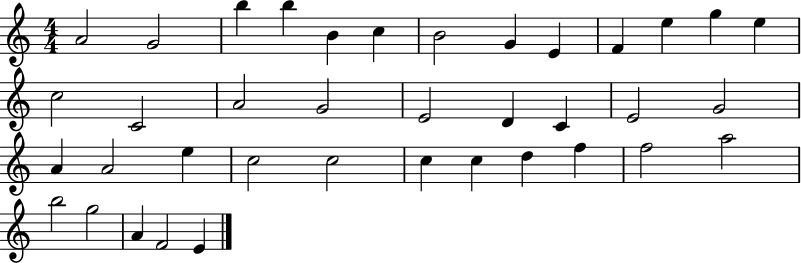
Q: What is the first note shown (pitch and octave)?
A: A4